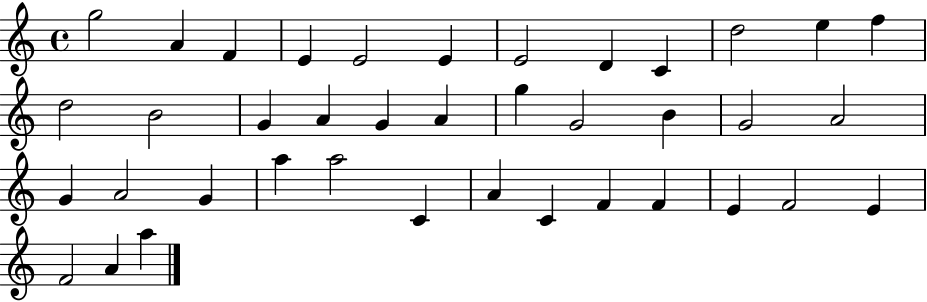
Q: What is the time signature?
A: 4/4